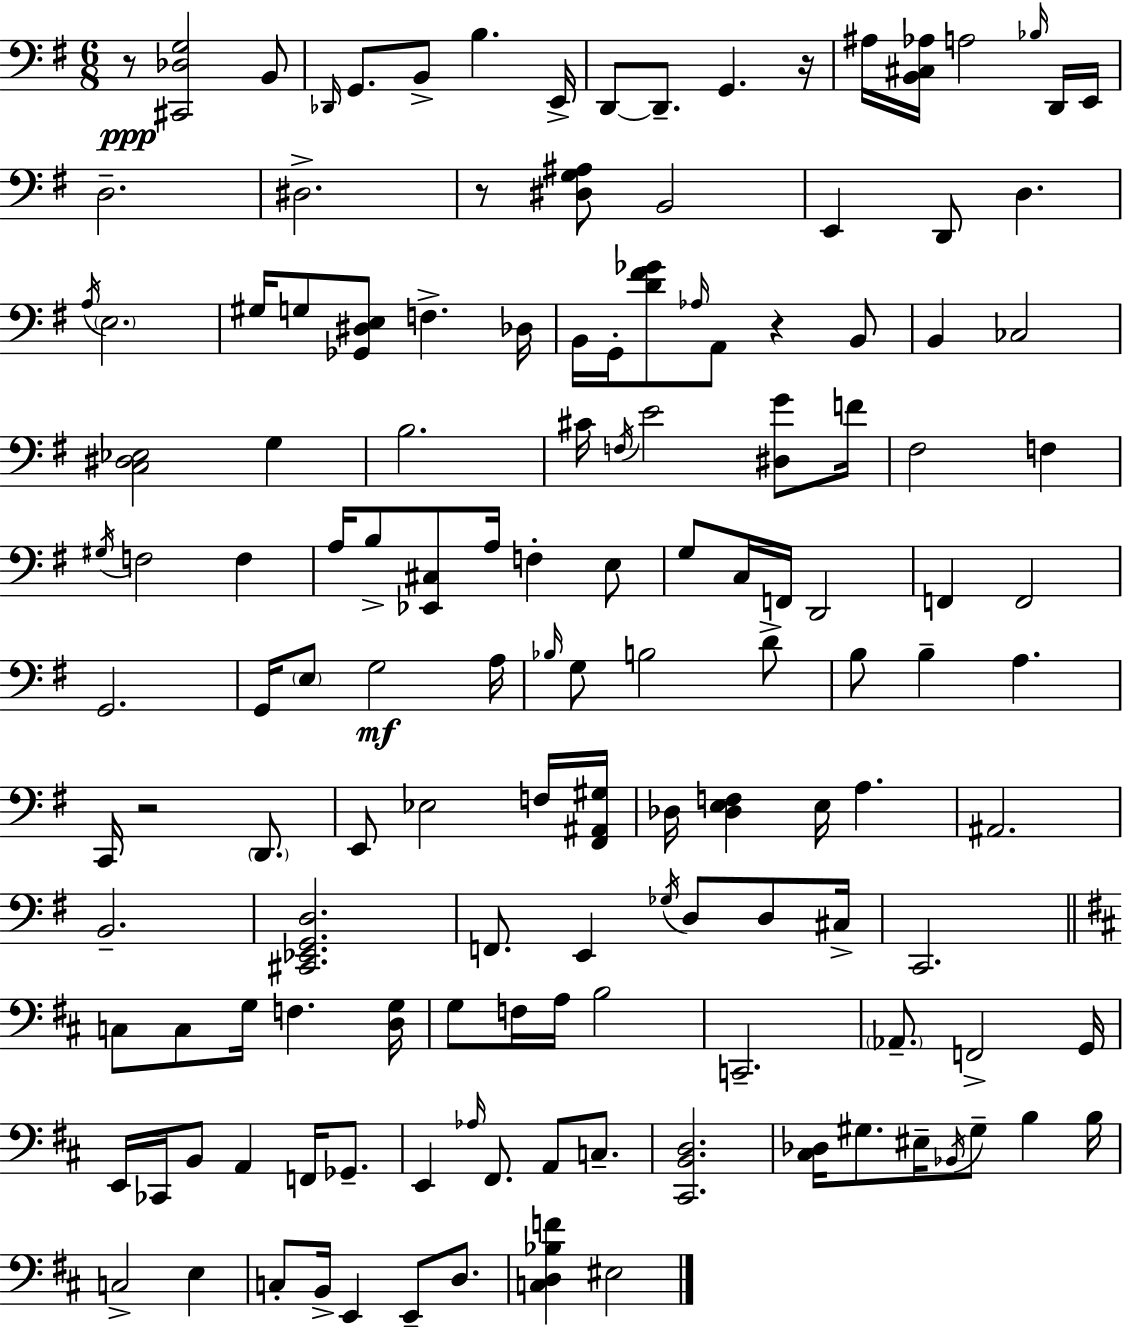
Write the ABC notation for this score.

X:1
T:
M:6/8
L:1/8
K:Em clef=bass
!ppp!z [^C,,_D,G,]4 B,, | {_D,,/2} G,,3/2 !accent!B,, B,3 !accent!E,,/2 | D,,- !tenuto!D,,3/2 G,,3 z/2 | ^A,/2 [B,,^C,_A,]/2 =A,4 {_B,/2} D,,/2 E,,/2 |
!tenuto!D,6 | !accent!^D,6 | z [^D,G,^A,] B,,4 | E,,2 D,, D,3 |
{/A,/2} E,6 | ^G,/2 =G, [_G,,^D,E,] !accent!=F,3 _D,/2 | B,,/2 .G,,/2 [DF_G] {_A,/2} =A,, z2 B,, | B,,2 _C,4 |
[C,^D,_E,]4 G,2 | B,6 | ^C/2 {/=F,/2} E4 [^D,G] =F/2 | F,4 =F,2 |
{/^G,/2} =F,4 =F,2 | A,/2 !accent!B, [_E,,^C,] A,/2 .=F,2 =E, | G, C,/2 =F,,/2 D,,4 | =F,,2 =F,,4 |
G,,6 | G,,/2 E, !mf!G,4 A,/2 | {_B,/2} G, =B,4 !accent!D | B, !tenuto!B,2 A,3 |
C,,/2 z4 D,,3/2 | E,, _E,4 =F,/2 [^F,,^A,,^G,]/2 | _D,/2 [_D,E,=F,]2 E,/2 A,3 | ^A,,6 |
!tenuto!B,,6 | [^C,,_E,,G,,D,]6 | =F,,3/2 E,,2 {/_G,/2} D, D, !accent!^C,/2 | C,,6 ||
K:Bm clef=bass
=C, =C, G,/2 =F,3 [D,G,]/2 | G, =F,/2 A,/2 B,4 | !tenuto!=C,,6 | !tenuto!_A,,3/2 !accent!=F,,4 G,,/2 |
E,,/2 _C,,/2 B,, A,,2 =F,,/2 !tenuto!_G,,3/2 | E,,2 {_A,/2} F,,3/2 =A,, !tenuto!=C,3/2 | [C,,B,,D,]6 | [C,_D,]/2 ^G,3/2 !tenuto!^E,/2 {/_B,,/2} !tenuto!^G, =B,2 =B,/2 |
!accent!=C,4 E,2 | .=C, !accent!B,,/2 E,,2 !tenuto!E,, D,3/2 | [=C,D,_B,=F]2 ^E,4 |]